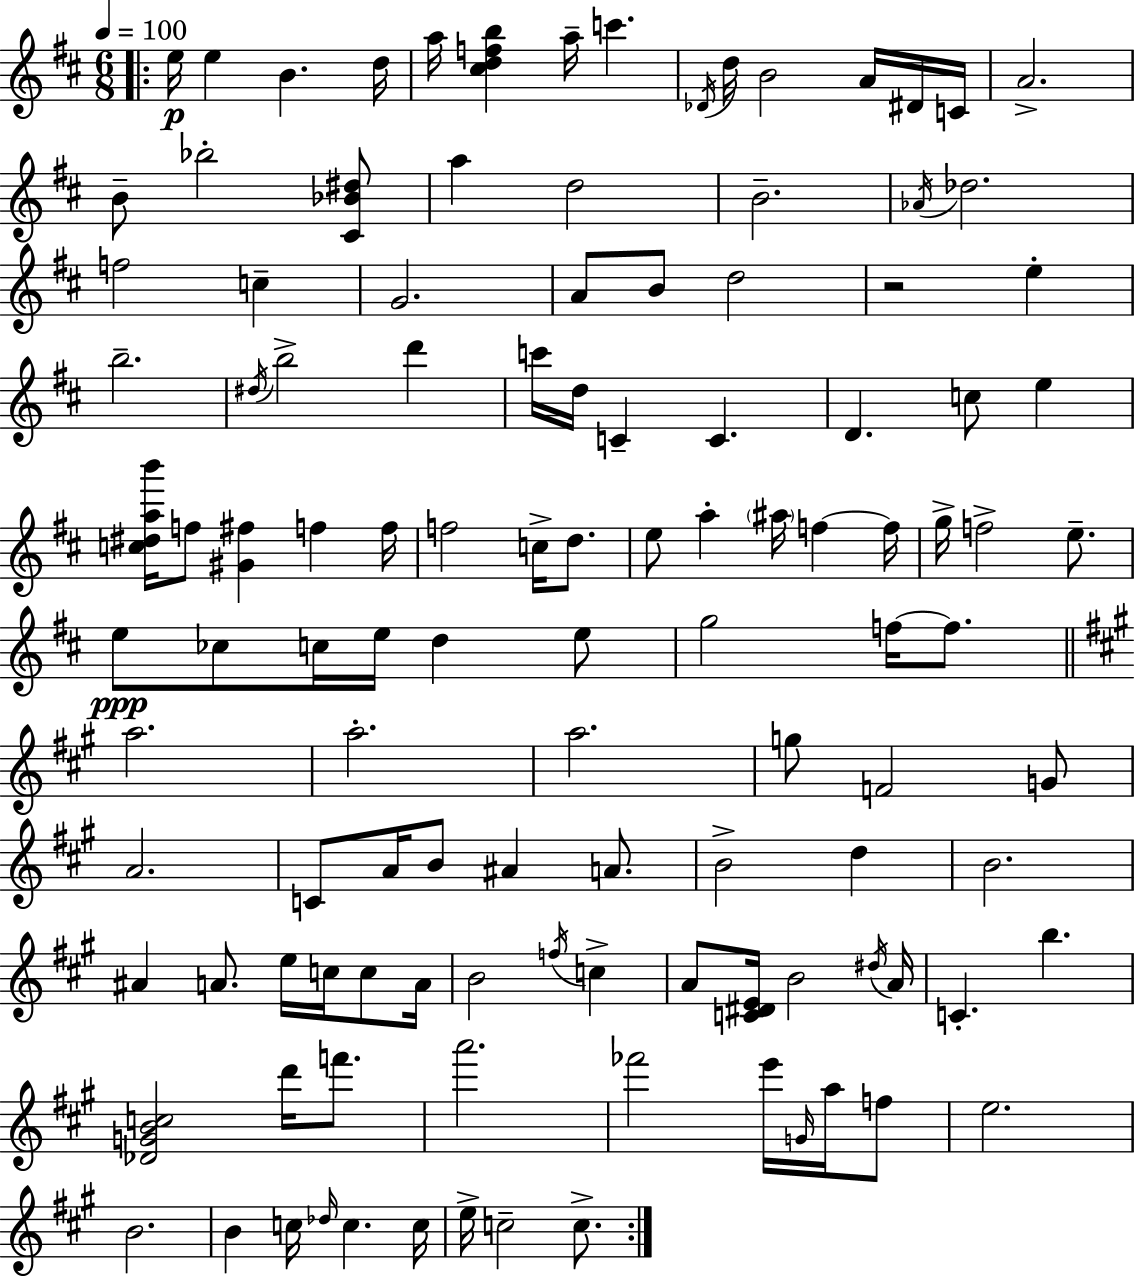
X:1
T:
M:6/8
L:1/8
Q:1/4=100
K:D
|: !p!e/2 e2 B3 d/2 | a/2 [cd=fb]2 !tenuto!a/2 =c'3 | {/_D/2} =d/2 B4 A/2 ^D/2 =C/2 | !accent!A6 |
!tenuto!B ._b4 [C_B^d] | a2 d4 | !tenuto!B6 | {/_A/2} _d6 |
=f4 !tenuto!=c2 | G6 | A B d4 | z4 .e2 |
!tenuto!b6 | {/^d/2} !accent!b4 =d'2 | =c'/2 d/2 !tenuto!=C2 =C3 | D3 =c e2 |
[=c^dab']/2 =f [^G^f]2 =f2 =f/2 | =f4 !accent!=c/2 d3/2 | e .a2 ^a/2 =f2- =f/2 | !accent!g/2 !accent!=f4 !tenuto!e3/2 |
!ppp!e _c =c/2 e/2 d2 e | g4 =f/2- =f3/2 ||
K:A
a6 | .a6 | a6 | =g =F4 =G |
A6 | =C A/2 B ^A2 =A3/2 | !accent!B4 d2 | B6 |
^A2 =A3/2 e/2 =c/2 =c =A/2 | B4 {/=f/2} !accent!=c2 | A [=C^DE]/2 B4 {/^d/2} A/2 | .=C3 b3 |
[_D=GB=c]4 =d'/2 =f'3/2 | a'6 | _f'4 e'/2 {=G/2} a/2 =f | e6 |
B6 | B2 =c/2 {_d/2} =c3 =c/2 | !accent!e/2 !tenuto!=c4 !accent!=c3/2 :|